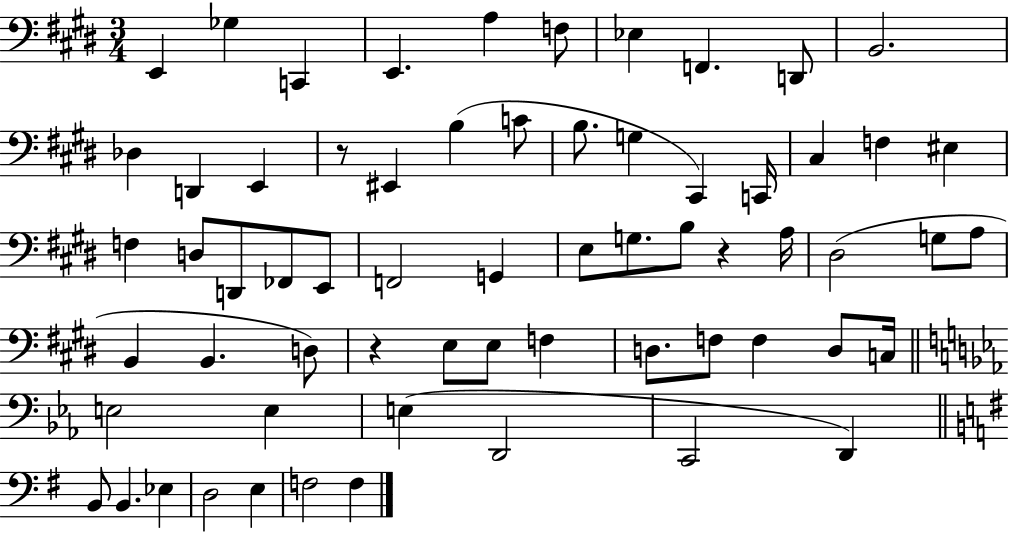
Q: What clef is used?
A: bass